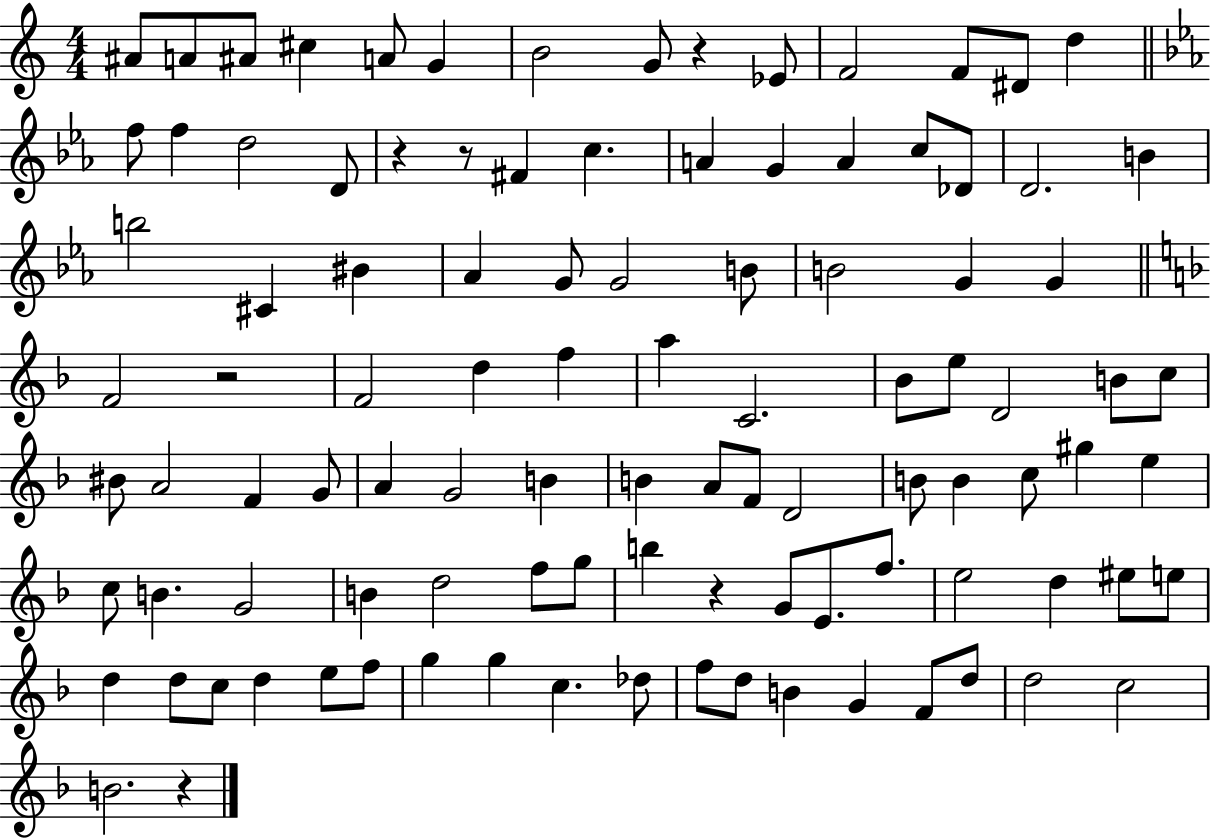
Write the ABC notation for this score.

X:1
T:
M:4/4
L:1/8
K:C
^A =A ^A ^c2 =A G2 | B4 G z2 _E | F4 F ^D =d2 ||
K:Cm
f f2 d4 D | z2 z ^F2 c3 | =A2 G2 =A2 c _D | D6 =B2 |
=b4 ^C2 ^B2 | A2 G G4 =B | =B4 G2 G2 ||
K:F
F4 z4 | F4 d2 f2 | a2 C6 | B e D4 =B c |
^B A4 F2 G | A2 G4 =B2 | =B2 A F D4 | =B =B2 c ^g2 e2 |
c =B3 G4 | =B2 d4 f g | =b2 z2 G E3/2 f3/2 | e4 d2 ^e =e |
d2 d c d2 e f | g2 g2 c3 _d | f d =B2 G2 F d | d4 c4 |
=B6 z2 |]